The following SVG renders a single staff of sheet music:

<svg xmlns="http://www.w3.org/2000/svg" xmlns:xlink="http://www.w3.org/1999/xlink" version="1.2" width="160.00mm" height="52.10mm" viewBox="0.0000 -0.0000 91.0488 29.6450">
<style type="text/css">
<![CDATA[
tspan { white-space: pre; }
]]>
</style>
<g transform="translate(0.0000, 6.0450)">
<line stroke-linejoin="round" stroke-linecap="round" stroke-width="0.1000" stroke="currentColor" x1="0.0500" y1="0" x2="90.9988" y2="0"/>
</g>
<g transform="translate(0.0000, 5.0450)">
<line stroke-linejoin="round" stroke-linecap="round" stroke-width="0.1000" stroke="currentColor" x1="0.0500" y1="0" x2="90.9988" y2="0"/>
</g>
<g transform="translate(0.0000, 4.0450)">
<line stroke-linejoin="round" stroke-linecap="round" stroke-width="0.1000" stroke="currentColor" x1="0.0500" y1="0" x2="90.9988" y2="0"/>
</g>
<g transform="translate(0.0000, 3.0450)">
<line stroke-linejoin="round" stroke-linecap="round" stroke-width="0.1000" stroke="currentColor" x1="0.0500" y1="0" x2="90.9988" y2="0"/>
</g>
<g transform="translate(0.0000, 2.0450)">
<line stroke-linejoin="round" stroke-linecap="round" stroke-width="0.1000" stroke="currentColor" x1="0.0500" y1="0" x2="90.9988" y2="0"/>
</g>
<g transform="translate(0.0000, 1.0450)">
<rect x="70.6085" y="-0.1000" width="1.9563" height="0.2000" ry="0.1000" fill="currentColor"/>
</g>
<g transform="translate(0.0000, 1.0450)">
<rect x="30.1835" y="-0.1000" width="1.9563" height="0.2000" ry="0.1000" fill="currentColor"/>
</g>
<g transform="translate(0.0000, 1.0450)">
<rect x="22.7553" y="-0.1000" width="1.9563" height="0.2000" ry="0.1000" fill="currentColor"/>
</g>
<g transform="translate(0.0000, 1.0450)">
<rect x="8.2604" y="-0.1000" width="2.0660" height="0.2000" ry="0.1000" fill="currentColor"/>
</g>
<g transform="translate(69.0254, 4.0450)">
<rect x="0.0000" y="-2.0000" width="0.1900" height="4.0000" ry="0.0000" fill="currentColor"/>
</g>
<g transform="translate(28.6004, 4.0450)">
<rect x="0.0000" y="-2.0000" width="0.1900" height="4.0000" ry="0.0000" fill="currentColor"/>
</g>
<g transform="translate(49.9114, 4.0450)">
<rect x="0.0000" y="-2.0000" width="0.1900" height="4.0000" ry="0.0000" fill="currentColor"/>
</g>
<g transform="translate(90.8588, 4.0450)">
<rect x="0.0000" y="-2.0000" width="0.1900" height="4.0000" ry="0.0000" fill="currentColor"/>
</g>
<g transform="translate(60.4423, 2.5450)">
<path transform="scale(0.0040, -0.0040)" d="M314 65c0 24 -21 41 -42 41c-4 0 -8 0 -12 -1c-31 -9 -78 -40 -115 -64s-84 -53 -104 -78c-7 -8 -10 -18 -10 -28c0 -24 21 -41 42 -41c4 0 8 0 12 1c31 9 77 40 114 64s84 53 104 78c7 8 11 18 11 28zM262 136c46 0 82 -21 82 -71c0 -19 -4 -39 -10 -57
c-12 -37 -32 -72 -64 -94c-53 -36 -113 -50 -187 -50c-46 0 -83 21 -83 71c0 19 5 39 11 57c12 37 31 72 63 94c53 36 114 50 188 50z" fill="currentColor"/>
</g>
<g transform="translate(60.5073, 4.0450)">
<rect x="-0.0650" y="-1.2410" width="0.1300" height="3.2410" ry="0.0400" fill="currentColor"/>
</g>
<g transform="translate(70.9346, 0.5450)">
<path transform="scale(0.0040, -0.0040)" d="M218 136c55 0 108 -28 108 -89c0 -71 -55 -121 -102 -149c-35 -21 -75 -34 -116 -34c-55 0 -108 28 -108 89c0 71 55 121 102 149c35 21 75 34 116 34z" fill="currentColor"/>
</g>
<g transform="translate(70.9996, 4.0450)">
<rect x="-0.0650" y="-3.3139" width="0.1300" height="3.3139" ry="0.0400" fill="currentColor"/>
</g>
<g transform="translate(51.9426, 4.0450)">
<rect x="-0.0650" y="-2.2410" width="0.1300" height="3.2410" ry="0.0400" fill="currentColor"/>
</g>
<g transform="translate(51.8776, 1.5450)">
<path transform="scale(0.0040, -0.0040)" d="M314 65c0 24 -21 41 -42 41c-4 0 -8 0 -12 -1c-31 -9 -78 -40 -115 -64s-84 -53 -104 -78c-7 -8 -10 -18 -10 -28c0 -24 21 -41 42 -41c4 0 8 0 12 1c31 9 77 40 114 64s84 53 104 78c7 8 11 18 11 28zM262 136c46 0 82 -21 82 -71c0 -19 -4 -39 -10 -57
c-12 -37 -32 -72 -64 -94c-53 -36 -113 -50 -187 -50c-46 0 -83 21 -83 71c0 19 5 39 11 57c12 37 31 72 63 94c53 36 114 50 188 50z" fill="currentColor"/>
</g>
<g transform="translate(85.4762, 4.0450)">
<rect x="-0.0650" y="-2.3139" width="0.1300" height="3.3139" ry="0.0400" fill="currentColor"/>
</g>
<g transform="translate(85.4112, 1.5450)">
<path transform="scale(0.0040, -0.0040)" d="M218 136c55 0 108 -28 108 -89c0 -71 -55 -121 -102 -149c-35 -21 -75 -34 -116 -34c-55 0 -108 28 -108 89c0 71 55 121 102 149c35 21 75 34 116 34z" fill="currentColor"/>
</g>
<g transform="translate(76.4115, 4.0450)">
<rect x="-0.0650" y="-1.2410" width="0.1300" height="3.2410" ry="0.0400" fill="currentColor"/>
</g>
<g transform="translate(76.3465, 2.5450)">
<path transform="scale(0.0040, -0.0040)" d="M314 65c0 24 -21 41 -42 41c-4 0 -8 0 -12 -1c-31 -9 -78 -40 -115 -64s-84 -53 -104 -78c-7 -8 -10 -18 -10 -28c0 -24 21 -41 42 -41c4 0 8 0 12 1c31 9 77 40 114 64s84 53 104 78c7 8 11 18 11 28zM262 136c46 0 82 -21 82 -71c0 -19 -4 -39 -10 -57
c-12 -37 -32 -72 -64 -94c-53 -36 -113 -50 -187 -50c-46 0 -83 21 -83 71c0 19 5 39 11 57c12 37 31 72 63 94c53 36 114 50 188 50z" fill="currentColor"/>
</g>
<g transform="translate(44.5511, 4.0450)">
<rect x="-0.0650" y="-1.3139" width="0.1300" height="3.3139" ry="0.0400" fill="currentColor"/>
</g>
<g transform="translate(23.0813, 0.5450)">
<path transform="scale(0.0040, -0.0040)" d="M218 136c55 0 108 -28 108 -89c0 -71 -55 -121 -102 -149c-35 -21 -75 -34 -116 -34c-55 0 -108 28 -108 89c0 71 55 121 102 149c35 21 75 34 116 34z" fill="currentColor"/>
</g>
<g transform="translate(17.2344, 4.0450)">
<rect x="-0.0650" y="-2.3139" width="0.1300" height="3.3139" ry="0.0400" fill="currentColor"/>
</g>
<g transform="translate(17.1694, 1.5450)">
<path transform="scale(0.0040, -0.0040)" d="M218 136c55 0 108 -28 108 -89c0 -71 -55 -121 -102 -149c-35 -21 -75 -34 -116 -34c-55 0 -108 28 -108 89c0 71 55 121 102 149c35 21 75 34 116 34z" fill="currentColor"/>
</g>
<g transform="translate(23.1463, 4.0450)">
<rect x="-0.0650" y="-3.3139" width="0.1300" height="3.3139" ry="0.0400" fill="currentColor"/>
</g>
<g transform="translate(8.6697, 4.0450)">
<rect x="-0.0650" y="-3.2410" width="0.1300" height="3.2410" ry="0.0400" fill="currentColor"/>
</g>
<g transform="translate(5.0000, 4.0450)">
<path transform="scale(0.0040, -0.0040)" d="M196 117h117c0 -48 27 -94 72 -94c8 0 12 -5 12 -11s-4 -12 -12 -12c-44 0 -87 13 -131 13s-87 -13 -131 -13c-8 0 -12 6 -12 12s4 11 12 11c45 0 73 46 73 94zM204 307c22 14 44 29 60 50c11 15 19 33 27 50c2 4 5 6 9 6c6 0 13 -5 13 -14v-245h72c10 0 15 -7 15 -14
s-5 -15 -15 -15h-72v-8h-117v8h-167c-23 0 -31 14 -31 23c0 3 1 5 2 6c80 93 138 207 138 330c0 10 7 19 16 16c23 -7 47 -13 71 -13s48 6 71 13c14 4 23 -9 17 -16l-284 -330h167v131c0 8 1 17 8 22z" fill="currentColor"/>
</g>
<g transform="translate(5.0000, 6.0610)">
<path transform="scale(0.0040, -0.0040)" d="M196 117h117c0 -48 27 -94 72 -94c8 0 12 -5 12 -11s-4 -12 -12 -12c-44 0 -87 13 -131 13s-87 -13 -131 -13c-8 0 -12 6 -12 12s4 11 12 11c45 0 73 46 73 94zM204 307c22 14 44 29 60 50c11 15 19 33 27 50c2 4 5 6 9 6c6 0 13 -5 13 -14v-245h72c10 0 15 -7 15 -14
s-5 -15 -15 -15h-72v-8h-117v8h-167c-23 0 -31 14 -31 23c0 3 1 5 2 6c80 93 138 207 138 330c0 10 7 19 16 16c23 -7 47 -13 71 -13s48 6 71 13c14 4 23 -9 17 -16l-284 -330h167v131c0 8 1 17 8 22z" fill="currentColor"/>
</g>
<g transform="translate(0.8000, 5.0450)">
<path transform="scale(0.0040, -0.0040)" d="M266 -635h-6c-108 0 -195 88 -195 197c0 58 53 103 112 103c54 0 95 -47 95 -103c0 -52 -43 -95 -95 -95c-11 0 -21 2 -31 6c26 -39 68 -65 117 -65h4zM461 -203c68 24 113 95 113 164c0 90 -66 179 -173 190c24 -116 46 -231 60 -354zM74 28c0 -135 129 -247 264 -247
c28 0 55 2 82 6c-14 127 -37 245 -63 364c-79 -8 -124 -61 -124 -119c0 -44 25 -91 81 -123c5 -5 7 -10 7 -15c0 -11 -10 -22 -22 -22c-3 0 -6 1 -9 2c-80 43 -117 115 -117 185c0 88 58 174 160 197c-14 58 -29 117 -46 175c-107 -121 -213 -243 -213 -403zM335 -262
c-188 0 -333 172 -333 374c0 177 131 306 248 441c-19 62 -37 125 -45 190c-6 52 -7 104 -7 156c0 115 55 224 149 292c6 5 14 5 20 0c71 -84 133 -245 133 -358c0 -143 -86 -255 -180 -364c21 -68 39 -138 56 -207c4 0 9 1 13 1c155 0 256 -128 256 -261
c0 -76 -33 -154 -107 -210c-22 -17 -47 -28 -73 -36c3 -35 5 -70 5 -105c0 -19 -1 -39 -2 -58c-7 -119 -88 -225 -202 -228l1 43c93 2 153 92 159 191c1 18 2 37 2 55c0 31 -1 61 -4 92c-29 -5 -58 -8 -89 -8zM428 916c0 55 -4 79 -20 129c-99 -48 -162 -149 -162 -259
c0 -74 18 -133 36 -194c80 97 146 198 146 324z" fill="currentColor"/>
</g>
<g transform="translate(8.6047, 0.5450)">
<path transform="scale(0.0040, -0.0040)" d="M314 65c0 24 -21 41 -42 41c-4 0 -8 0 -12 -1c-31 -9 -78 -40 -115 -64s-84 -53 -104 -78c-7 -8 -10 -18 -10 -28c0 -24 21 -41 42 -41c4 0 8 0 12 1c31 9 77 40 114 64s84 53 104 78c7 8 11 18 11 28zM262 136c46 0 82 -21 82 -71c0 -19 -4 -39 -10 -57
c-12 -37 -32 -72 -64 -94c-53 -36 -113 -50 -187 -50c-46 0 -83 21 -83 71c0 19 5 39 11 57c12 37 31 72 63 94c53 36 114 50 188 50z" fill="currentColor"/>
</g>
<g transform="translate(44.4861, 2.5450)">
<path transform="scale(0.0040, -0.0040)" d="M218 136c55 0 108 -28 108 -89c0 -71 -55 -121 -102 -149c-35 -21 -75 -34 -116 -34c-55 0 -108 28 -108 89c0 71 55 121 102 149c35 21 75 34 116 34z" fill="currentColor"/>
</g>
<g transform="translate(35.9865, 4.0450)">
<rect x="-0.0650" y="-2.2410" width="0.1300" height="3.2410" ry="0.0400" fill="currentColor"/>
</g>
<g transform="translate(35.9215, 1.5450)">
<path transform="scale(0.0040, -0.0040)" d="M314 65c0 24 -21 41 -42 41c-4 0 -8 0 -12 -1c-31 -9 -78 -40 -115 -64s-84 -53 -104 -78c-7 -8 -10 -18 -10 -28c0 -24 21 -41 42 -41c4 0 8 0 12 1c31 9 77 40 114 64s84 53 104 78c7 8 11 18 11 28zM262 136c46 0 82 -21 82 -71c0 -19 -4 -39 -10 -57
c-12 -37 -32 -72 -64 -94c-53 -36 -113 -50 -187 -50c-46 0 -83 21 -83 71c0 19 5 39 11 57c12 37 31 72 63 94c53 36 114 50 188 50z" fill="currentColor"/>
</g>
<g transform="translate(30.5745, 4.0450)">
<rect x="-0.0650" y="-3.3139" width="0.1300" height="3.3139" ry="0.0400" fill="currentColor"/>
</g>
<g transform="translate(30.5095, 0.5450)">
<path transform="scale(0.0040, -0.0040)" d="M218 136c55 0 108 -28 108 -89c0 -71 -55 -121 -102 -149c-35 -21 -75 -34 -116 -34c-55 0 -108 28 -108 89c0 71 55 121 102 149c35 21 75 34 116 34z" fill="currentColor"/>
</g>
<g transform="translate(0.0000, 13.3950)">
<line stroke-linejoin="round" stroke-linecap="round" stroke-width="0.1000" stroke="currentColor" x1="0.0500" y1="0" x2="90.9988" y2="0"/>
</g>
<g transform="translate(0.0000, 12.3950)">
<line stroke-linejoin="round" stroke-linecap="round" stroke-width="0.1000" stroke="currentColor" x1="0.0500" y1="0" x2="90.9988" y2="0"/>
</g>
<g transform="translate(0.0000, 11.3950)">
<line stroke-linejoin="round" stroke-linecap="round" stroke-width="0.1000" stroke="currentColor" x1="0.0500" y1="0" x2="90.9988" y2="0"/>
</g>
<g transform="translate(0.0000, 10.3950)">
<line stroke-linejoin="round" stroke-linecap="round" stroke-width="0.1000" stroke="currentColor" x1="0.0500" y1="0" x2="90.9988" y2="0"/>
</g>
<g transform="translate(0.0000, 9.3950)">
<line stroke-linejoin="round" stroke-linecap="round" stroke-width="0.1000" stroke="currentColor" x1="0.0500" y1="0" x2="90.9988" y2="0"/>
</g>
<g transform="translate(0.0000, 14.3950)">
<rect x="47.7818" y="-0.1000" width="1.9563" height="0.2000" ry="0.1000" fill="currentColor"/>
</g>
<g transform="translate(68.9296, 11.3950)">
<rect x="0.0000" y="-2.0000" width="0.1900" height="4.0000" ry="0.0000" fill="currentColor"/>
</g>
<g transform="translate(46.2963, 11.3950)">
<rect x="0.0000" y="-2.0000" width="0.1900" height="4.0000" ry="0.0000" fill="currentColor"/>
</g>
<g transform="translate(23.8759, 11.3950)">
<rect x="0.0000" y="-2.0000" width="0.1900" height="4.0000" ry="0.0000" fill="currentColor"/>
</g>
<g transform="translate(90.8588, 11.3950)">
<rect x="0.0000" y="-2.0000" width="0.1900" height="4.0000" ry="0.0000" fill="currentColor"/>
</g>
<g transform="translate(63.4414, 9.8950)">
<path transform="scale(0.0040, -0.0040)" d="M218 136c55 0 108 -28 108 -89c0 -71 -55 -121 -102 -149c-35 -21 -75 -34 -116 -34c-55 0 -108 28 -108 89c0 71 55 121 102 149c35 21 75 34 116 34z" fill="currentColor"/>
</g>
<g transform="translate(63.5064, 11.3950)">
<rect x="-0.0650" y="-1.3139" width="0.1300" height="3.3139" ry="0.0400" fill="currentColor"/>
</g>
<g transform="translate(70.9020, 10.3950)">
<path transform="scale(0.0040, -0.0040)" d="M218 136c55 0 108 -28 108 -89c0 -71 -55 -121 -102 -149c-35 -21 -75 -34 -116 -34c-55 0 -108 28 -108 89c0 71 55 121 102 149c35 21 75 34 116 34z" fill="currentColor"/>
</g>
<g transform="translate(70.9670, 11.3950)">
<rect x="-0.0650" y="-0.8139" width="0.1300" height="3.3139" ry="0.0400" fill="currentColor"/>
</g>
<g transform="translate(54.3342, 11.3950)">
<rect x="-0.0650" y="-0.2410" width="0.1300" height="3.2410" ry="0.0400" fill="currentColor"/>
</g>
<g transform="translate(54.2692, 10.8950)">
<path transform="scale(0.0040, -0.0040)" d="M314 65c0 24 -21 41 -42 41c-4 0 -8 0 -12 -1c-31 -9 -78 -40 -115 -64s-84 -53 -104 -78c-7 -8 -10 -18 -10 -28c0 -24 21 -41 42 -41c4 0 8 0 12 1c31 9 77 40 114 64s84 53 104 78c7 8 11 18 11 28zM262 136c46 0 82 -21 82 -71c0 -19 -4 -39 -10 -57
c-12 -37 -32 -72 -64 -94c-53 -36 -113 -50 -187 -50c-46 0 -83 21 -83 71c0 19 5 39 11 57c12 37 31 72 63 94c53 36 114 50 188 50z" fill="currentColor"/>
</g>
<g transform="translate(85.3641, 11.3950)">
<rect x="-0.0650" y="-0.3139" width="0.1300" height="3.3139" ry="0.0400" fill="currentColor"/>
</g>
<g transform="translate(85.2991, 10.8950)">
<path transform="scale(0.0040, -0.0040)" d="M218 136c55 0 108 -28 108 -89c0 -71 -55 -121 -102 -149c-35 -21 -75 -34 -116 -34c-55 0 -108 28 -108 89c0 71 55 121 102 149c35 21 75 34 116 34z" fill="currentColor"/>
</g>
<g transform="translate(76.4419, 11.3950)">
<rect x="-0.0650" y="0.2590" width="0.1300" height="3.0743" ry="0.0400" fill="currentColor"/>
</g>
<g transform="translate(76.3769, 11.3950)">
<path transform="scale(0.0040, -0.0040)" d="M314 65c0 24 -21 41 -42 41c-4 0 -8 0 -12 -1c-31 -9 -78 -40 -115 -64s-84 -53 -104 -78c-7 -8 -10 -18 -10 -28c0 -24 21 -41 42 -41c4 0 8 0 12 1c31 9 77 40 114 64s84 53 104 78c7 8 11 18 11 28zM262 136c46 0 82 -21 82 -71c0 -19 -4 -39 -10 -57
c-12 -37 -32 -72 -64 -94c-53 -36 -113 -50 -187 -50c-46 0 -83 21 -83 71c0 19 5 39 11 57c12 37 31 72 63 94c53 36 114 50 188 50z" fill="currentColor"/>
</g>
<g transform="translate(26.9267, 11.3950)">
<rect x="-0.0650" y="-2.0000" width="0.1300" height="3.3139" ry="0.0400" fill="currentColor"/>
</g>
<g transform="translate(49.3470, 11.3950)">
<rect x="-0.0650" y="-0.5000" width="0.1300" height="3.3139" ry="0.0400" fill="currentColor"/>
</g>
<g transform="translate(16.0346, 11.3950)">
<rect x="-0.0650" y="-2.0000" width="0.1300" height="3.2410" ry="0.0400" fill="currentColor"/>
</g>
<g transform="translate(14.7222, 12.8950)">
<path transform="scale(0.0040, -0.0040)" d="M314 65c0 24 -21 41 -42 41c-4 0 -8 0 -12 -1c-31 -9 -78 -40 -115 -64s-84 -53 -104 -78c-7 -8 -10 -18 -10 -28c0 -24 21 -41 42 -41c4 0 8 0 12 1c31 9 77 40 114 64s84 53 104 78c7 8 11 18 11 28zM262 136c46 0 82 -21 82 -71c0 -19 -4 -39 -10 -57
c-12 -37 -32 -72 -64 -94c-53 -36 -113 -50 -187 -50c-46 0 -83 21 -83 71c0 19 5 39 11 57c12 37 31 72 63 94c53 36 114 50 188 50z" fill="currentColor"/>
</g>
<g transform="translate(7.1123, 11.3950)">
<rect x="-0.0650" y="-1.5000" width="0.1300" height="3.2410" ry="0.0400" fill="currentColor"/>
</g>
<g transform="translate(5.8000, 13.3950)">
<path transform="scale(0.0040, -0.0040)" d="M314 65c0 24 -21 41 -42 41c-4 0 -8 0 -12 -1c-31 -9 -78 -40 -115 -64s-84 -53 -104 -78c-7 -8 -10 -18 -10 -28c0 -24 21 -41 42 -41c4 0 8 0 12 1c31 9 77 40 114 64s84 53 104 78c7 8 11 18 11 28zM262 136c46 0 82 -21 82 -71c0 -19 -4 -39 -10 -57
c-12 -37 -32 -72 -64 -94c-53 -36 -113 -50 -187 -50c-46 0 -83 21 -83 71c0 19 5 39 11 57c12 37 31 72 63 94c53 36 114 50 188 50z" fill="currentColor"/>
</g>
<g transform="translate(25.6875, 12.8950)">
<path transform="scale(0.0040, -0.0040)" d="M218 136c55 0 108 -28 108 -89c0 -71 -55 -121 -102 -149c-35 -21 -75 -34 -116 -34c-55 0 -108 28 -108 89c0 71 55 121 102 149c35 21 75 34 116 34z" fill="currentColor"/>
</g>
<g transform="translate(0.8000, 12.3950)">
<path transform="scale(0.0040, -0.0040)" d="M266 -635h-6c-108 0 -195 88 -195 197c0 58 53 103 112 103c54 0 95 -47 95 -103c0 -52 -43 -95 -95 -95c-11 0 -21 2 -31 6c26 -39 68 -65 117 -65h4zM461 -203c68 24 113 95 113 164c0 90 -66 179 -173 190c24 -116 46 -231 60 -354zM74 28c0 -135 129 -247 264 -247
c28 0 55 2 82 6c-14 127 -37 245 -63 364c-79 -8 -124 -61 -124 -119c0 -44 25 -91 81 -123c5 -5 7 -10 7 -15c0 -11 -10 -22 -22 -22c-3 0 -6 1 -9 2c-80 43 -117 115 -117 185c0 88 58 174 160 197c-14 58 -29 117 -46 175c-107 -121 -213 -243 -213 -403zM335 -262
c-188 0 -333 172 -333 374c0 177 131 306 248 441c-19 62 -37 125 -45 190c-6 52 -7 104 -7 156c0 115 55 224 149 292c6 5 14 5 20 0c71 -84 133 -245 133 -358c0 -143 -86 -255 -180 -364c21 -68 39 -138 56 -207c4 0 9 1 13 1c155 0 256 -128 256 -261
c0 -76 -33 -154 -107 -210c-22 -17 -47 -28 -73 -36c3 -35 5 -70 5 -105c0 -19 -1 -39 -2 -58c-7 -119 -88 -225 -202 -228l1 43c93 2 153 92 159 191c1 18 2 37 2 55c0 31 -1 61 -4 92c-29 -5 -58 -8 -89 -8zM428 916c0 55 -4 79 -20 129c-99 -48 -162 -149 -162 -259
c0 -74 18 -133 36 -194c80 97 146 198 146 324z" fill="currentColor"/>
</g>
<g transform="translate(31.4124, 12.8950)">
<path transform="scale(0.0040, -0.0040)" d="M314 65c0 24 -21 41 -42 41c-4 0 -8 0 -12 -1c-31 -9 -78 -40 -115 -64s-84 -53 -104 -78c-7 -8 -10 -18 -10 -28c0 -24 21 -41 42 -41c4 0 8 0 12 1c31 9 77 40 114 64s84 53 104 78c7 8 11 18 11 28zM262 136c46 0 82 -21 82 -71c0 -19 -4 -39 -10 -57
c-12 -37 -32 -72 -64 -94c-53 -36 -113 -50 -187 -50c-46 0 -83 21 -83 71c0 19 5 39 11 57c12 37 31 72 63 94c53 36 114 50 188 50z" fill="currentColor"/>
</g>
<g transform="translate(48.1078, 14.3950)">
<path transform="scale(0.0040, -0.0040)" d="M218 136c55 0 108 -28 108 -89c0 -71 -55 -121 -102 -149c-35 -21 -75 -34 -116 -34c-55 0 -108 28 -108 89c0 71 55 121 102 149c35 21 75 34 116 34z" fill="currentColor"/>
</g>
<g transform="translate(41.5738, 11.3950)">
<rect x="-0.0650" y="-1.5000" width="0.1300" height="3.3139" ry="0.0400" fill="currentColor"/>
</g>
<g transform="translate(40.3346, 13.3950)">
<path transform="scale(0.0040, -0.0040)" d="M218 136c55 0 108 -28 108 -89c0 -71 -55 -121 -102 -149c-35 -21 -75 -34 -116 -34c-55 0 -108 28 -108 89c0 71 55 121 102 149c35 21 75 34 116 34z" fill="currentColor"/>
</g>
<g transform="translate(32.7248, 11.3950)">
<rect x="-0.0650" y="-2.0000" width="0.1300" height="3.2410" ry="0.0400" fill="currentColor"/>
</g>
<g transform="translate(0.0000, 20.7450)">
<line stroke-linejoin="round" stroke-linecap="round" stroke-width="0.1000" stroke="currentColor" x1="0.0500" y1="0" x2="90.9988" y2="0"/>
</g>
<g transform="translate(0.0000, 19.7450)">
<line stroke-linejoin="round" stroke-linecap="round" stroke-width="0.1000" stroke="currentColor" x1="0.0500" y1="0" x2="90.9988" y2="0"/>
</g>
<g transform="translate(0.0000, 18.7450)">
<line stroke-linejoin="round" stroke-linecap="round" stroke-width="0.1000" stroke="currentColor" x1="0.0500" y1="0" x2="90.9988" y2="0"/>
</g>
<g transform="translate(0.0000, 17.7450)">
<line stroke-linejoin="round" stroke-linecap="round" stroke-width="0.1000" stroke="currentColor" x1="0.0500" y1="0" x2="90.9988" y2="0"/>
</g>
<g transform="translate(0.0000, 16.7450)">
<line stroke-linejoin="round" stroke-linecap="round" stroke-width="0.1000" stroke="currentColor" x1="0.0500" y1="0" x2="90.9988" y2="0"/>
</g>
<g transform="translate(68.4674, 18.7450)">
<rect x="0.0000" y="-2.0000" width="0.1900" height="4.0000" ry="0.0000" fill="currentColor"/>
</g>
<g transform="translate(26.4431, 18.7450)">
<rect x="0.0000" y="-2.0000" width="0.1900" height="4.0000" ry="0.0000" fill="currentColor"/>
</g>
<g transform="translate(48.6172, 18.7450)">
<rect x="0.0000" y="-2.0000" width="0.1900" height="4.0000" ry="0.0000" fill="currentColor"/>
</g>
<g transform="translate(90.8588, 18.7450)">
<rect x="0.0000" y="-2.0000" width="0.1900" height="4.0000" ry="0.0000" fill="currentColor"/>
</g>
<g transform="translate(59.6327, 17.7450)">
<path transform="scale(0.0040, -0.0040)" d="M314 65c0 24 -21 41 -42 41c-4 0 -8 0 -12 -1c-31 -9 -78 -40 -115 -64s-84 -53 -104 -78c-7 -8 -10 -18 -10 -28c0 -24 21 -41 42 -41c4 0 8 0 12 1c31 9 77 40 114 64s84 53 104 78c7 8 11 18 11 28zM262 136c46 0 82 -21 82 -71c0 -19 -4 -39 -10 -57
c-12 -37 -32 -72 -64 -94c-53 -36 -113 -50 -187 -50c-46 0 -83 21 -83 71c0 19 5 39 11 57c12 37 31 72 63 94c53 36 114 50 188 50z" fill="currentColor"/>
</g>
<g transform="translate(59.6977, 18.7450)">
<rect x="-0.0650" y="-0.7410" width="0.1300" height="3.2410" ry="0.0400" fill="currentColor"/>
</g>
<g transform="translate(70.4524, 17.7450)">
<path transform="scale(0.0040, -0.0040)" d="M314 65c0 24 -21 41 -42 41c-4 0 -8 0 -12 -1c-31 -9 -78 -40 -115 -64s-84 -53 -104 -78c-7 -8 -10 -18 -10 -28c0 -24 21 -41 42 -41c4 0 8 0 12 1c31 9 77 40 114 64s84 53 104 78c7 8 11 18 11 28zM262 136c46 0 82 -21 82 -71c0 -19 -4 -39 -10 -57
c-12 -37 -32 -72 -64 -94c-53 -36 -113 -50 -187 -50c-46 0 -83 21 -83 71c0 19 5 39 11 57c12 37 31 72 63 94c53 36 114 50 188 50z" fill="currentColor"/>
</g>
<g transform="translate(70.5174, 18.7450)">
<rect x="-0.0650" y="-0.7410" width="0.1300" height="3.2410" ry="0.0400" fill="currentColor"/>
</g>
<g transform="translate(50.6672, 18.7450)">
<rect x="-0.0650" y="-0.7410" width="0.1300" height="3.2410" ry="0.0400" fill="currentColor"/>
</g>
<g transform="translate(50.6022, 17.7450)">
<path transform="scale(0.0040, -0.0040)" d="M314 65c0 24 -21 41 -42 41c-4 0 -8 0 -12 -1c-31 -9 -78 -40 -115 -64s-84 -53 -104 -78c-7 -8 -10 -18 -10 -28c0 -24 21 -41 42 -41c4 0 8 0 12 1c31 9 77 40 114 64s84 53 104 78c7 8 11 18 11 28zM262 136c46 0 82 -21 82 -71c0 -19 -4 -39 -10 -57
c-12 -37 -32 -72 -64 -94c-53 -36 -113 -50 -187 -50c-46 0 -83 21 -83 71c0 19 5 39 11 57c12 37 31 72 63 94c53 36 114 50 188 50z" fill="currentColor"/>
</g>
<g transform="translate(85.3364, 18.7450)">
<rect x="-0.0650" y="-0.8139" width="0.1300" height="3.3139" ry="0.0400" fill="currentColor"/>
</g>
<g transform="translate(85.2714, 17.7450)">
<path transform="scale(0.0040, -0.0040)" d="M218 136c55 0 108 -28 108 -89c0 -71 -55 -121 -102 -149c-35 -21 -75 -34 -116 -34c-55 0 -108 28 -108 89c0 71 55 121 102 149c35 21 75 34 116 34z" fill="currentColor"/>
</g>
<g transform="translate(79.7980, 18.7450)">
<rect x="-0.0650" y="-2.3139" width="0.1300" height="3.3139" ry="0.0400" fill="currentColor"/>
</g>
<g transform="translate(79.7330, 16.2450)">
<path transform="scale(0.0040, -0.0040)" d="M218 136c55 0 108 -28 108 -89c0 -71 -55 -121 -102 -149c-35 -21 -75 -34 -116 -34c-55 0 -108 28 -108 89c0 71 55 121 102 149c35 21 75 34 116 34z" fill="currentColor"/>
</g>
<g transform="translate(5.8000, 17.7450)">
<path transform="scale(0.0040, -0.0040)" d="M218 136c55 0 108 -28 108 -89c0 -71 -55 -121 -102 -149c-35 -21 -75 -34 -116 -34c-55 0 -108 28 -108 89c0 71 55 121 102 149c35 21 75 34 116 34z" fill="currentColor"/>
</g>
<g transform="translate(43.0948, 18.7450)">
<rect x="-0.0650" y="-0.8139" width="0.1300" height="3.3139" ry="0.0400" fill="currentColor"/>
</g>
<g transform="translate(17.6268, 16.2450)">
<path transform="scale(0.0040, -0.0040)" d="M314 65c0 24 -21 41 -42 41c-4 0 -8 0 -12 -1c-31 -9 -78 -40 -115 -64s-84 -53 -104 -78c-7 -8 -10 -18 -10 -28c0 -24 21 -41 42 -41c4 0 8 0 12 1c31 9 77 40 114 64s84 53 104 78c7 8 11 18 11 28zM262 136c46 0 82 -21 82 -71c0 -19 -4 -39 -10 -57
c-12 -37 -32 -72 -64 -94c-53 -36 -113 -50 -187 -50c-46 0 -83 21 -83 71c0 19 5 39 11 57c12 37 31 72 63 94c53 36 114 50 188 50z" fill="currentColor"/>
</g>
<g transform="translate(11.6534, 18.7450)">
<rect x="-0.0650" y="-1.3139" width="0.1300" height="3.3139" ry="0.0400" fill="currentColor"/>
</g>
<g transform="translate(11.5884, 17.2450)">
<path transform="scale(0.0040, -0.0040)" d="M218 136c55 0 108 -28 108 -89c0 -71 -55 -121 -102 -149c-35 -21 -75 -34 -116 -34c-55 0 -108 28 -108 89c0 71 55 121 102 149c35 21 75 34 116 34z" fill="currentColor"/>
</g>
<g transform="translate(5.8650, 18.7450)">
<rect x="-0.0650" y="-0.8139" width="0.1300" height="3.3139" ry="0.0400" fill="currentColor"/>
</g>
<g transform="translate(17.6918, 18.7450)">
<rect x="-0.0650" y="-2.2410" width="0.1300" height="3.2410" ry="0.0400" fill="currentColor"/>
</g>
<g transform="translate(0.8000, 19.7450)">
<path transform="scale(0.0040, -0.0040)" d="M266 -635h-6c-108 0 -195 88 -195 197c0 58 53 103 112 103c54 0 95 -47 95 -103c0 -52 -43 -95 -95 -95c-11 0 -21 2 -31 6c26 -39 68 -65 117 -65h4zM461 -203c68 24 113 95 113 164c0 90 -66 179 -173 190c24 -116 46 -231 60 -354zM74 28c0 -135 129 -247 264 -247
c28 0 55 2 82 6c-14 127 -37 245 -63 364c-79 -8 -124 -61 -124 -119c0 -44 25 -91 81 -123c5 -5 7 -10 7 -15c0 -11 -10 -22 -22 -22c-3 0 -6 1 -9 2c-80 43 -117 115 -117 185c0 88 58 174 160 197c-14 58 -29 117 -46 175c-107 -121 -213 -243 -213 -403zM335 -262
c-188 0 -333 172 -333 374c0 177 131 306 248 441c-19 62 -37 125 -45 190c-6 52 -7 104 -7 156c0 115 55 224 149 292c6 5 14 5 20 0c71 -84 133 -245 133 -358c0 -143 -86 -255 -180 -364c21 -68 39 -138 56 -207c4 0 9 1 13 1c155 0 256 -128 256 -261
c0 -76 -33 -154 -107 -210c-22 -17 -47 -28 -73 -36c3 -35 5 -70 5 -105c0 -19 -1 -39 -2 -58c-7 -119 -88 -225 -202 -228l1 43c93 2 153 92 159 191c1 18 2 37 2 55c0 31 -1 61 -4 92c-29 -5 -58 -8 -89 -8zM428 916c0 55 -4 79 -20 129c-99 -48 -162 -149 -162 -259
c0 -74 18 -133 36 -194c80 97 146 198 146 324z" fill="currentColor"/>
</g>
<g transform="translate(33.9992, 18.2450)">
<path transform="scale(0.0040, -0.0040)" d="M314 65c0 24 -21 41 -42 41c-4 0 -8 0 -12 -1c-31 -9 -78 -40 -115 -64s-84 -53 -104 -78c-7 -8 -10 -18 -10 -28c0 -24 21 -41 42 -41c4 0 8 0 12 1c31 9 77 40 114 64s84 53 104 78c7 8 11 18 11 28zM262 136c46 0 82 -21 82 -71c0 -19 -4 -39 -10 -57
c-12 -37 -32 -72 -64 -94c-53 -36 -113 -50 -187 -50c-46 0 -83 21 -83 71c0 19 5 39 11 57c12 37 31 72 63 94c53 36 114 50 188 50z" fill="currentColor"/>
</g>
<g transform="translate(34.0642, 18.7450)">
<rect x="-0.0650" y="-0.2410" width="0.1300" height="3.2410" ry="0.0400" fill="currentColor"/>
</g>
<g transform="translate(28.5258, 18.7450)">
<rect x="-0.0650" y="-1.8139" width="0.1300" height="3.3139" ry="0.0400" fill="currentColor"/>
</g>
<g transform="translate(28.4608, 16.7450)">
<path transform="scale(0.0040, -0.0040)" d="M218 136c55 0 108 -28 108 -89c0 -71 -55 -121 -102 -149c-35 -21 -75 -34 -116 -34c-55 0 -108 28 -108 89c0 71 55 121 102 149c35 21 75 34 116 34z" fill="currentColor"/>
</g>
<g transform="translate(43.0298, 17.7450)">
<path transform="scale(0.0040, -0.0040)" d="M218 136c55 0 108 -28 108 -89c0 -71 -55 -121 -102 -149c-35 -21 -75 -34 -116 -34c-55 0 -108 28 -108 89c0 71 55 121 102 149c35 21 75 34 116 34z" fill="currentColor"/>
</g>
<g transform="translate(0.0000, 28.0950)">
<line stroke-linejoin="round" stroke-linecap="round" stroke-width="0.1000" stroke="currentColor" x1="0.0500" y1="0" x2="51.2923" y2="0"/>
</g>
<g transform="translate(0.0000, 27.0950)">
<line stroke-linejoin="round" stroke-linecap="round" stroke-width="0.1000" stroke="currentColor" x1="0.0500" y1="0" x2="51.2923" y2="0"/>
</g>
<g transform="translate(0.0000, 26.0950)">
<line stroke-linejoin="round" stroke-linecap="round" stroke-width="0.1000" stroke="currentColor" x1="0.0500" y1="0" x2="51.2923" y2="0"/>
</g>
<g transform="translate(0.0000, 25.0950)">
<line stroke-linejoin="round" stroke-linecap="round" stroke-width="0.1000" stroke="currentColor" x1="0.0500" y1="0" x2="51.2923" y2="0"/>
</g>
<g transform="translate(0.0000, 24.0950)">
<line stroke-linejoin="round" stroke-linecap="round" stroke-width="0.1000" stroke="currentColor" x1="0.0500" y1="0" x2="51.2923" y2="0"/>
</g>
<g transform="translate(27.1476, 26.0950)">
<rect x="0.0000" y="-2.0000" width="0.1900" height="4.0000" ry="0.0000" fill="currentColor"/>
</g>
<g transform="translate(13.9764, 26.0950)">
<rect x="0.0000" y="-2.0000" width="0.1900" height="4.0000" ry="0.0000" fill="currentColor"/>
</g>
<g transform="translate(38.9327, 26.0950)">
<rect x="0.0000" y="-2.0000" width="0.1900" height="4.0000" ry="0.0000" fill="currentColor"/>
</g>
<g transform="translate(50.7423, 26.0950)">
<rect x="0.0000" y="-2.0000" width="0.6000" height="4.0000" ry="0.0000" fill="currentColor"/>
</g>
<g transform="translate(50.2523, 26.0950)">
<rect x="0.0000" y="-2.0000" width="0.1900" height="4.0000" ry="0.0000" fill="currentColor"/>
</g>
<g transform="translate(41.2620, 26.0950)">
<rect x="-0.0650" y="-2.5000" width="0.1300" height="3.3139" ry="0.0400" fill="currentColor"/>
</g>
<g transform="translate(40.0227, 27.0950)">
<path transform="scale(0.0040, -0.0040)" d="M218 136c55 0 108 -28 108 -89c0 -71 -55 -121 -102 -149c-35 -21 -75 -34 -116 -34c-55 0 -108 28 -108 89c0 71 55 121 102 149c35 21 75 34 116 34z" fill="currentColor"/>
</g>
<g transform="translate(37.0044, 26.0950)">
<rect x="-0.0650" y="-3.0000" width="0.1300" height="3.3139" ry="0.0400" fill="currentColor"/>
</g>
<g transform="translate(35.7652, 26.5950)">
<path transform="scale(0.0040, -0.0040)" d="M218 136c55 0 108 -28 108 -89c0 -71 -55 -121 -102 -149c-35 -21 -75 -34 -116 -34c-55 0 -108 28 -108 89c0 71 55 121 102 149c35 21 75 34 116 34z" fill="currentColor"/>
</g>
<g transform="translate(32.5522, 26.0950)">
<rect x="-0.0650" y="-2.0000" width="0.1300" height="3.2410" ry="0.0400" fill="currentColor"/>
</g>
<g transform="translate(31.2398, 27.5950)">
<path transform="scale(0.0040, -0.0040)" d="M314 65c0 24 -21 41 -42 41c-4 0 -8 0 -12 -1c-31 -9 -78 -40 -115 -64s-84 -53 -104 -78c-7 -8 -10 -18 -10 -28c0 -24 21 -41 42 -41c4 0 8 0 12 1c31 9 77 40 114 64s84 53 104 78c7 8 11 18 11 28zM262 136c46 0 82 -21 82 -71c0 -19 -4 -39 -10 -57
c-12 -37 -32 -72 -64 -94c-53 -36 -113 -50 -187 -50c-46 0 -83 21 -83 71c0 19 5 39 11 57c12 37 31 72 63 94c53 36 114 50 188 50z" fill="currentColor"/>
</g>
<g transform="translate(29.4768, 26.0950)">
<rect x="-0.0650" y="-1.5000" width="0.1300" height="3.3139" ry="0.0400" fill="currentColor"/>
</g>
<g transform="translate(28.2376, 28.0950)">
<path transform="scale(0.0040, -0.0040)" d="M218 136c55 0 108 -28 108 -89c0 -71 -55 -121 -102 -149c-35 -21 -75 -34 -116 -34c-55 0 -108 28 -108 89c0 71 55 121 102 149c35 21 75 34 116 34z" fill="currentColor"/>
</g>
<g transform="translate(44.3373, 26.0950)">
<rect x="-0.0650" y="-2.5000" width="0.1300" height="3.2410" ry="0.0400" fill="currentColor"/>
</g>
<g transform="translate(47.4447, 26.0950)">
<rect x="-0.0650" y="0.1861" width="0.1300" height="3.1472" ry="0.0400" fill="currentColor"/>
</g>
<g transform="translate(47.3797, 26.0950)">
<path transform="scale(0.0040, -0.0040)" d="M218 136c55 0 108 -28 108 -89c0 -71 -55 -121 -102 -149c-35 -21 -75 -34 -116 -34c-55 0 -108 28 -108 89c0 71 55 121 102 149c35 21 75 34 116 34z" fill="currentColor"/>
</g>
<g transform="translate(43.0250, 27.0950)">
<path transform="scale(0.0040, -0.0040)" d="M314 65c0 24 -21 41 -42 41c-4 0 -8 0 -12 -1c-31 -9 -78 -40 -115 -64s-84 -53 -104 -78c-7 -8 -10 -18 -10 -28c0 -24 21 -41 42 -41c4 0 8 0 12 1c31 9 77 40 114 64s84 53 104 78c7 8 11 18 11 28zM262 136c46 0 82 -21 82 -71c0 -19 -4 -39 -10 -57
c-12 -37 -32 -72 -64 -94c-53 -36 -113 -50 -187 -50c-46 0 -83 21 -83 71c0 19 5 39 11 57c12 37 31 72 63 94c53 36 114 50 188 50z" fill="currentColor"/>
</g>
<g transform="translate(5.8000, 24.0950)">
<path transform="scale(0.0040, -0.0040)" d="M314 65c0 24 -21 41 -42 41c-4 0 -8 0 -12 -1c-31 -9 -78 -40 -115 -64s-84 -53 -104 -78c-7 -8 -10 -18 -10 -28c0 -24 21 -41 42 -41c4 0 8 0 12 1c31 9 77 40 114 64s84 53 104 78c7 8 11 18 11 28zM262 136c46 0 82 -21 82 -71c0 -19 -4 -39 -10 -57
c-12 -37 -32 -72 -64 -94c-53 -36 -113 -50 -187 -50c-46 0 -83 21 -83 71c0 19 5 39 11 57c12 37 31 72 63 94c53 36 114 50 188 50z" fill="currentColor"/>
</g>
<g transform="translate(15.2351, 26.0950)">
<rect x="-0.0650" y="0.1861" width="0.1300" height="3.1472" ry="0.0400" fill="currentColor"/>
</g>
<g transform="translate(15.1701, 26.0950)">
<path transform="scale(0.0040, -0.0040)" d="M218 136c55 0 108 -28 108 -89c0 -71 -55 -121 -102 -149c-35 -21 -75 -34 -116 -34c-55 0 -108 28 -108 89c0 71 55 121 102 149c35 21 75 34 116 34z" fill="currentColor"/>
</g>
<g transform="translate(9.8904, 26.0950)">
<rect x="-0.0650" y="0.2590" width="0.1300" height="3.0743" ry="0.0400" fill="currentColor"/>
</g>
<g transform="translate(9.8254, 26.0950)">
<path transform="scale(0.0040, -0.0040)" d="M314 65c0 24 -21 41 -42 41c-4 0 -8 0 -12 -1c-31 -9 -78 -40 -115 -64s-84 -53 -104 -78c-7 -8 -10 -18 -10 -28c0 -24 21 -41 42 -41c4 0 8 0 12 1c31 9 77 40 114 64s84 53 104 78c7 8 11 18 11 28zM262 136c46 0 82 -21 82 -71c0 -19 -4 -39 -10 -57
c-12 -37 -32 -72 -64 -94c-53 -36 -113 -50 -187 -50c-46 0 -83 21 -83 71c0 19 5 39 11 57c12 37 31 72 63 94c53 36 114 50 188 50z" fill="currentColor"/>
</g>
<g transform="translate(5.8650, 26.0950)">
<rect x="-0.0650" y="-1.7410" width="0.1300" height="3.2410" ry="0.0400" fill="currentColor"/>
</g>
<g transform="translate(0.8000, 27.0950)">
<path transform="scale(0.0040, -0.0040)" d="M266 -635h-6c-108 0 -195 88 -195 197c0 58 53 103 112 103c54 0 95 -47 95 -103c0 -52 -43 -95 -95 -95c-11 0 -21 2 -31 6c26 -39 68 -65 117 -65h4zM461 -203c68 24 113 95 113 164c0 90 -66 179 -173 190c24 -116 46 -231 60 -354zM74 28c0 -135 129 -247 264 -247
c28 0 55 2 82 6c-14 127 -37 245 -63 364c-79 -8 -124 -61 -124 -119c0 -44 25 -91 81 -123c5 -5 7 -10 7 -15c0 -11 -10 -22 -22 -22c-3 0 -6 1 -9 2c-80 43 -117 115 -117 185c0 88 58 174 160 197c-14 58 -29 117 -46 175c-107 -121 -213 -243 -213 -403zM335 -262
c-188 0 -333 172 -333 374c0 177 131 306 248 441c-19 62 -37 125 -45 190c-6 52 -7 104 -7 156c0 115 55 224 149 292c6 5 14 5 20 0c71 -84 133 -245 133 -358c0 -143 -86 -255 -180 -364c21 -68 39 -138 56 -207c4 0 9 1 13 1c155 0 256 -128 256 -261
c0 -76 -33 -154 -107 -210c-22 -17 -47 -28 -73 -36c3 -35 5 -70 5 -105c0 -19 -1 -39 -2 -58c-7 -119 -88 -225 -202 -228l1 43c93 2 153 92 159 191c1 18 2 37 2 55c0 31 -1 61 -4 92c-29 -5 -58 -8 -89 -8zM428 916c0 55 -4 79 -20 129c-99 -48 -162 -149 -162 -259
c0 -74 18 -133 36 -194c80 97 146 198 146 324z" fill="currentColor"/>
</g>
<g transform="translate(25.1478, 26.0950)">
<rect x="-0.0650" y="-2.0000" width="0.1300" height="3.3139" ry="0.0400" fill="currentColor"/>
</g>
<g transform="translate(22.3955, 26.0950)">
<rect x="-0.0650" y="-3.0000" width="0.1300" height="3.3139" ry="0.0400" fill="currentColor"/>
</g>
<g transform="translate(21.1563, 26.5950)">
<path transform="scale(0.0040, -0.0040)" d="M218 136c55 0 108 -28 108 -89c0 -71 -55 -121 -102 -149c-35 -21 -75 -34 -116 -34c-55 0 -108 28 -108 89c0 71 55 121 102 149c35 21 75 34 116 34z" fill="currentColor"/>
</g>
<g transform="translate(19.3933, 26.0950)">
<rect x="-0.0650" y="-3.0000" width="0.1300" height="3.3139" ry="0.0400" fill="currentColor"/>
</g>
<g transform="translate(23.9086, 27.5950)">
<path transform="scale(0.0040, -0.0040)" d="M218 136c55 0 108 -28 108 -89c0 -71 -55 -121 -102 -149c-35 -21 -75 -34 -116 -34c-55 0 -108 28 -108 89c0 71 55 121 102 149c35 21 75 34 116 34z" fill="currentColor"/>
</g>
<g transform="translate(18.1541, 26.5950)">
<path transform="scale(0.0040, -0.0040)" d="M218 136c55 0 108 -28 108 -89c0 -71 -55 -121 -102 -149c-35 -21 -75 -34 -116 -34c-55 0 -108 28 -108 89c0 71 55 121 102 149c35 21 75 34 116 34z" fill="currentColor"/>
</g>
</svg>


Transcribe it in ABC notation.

X:1
T:
M:4/4
L:1/8
K:C
b4 g2 b2 | b2 g4 e2 | g4 e4 | b2 e4 g2 |
E4 F4 | F2 F4 E2 | C2 c4 e2 | d2 B4 c2 |
d2 e2 g4 | f2 c4 d2 | d4 d4 | d4 g2 d2 |
f4 B4 | B2 A2 A2 F2 | E2 F4 A2 | G2 G4 B2 |]